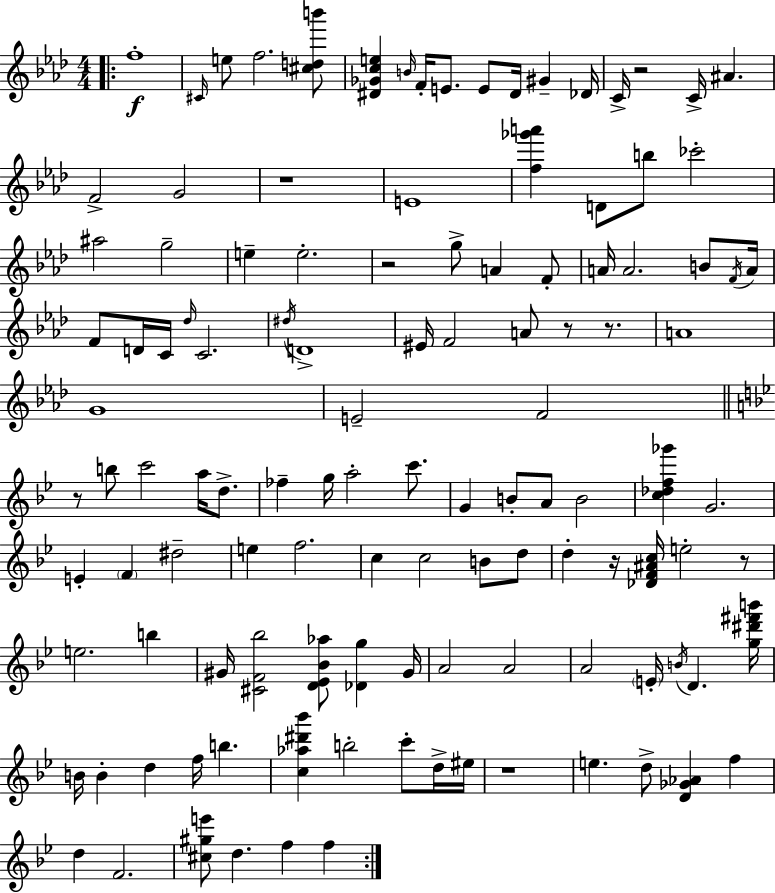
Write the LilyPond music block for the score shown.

{
  \clef treble
  \numericTimeSignature
  \time 4/4
  \key aes \major
  \repeat volta 2 { \bar ".|:" f''1-.\f | \grace { cis'16 } e''8 f''2. <cis'' d'' b'''>8 | <dis' ges' c'' e''>4 \grace { b'16 } f'16-. e'8. e'8 dis'16 gis'4-- des'16 | c'16-> r2 c'16-> ais'4. | \break f'2-> g'2 | r1 | e'1 | <f'' ges''' a'''>4 d'8 b''8 ces'''2-. | \break ais''2 g''2-- | e''4-- e''2.-. | r2 g''8-> a'4 f'8-. | a'16 a'2. b'8 \acciaccatura { f'16 } a'16 | \break f'8 d'16 c'16 \grace { des''16 } c'2. | \acciaccatura { dis''16 } d'1-> | eis'16 f'2 a'8 r8 r8. | a'1 | \break g'1 | e'2-- f'2 | \bar "||" \break \key bes \major r8 b''8 c'''2 a''16 d''8.-> | fes''4-- g''16 a''2-. c'''8. | g'4 b'8-. a'8 b'2 | <c'' des'' f'' ges'''>4 g'2. | \break e'4-. \parenthesize f'4 dis''2-- | e''4 f''2. | c''4 c''2 b'8 d''8 | d''4-. r16 <des' f' ais' c''>16 e''2-. r8 | \break e''2. b''4 | gis'16 <cis' f' bes''>2 <d' ees' bes' aes''>8 <des' g''>4 gis'16 | a'2 a'2 | a'2 \parenthesize e'16-. \acciaccatura { b'16 } d'4. <g'' dis''' fis''' b'''>16 | \break b'16 b'4-. d''4 f''16 b''4. | <c'' aes'' dis''' bes'''>4 b''2-. c'''8-. d''16-> eis''16 | r1 | e''4. d''8-> <d' ges' aes'>4 f''4 | \break d''4 f'2. | <cis'' gis'' e'''>8 d''4. f''4 f''4 | }
}